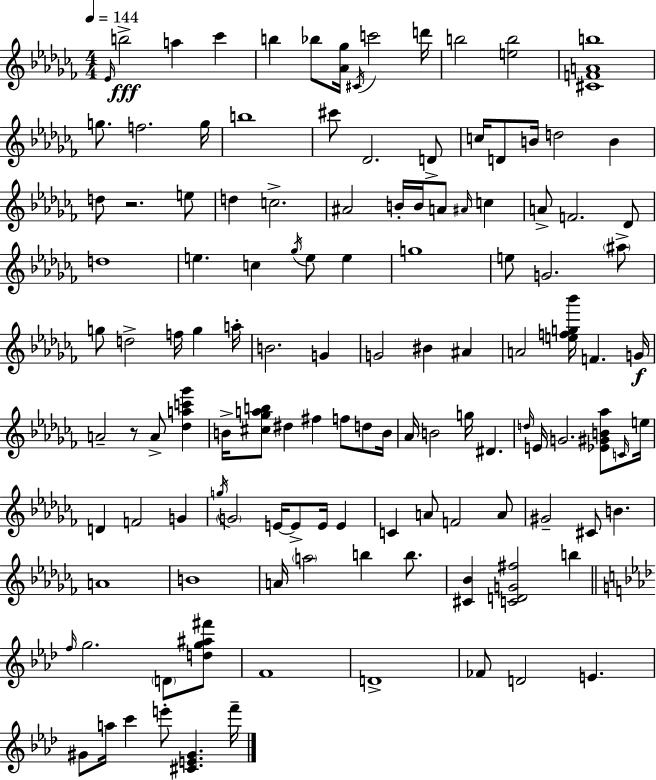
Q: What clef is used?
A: treble